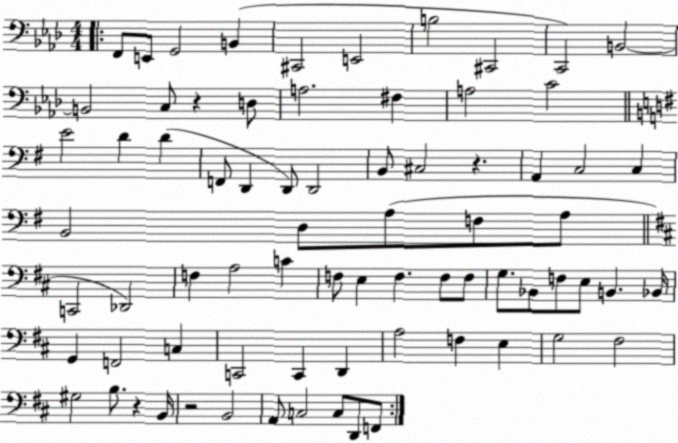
X:1
T:
M:4/4
L:1/8
K:Ab clef=bass
|: F,, =E,, G,,4 (=B,,2 | ^C,,4 =E,,4 | =B,4 ^C,,4 | C,,4) =B,,4- |
=B,,4 C, z2 =D, | =A,6 ^F,2 | =A,4 C4 ||
K:G clef=bass
E4 D2 (D2 | =F,, D,,2 D,,) D,,4 | B,, ^C,4 z3 | A,,2 C,4 C,2 |
B,,4 D, (A, =F, A, ||
K:D clef=bass
=C,,4 _D,,4) | =F,2 A,4 =C2 | =F, E,2 =F,3 =F, =F, | G,3/2 _B,, =F, E, =B,,3 _B,,/2 |
G,,2 =F,,4 =C,2 | =C,,4 =C,,2 D,,2 | A,4 =F,2 E,2 | G,4 F,4 |
^G,4 B,3/2 z2 B,,/2 | z4 B,,4 | A,, =C,4 =C, D,, =F,, :|